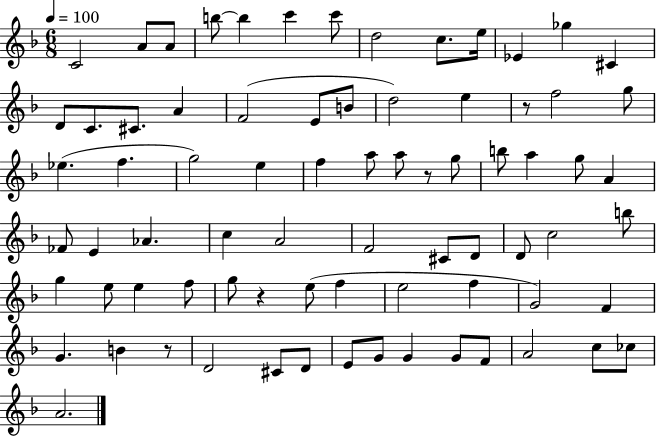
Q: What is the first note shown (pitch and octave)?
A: C4